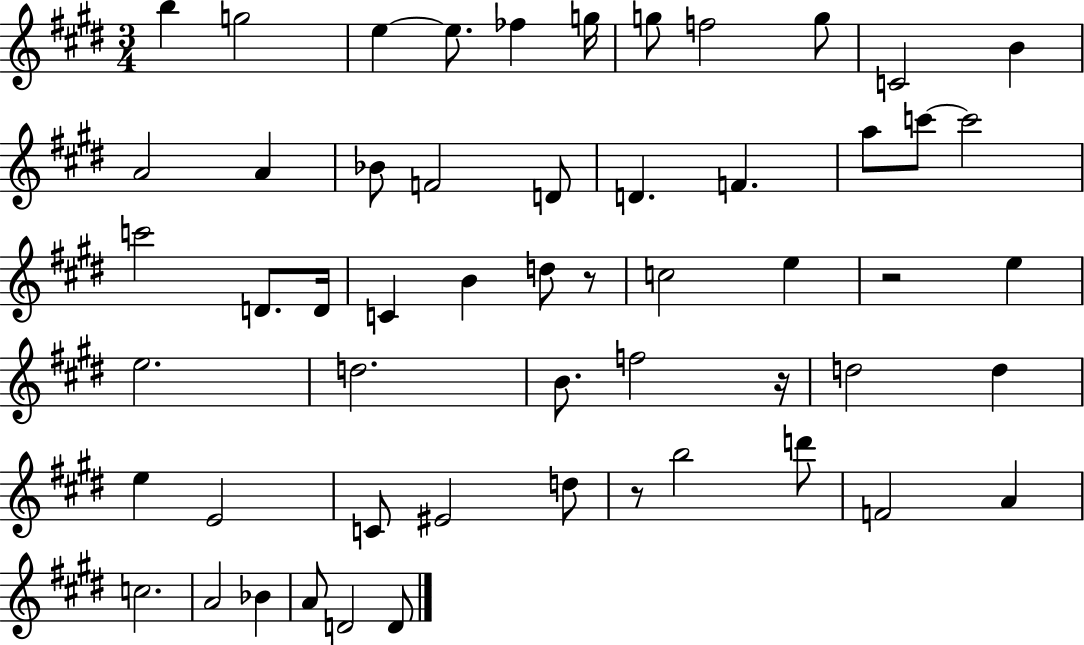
X:1
T:
M:3/4
L:1/8
K:E
b2 =g4 | e2- e3/2 _f2 =g/2 | =g =f4 =g | =C4 B2 |
A4 A2 | _B =F4 =D | =D3 =F3 | a =c'- =c'4 |
=c'4 =D3/2 =D/2 | =C2 B2 =d z | =c4 e2 | z4 e2 |
e6 | =d6 | B3/2 =f4 z/2 | =d4 =d2 |
e2 E4 | =C ^E4 =d | z b4 =d' | =F4 A2 |
=c6 | A4 _B2 | A =D4 =D |]